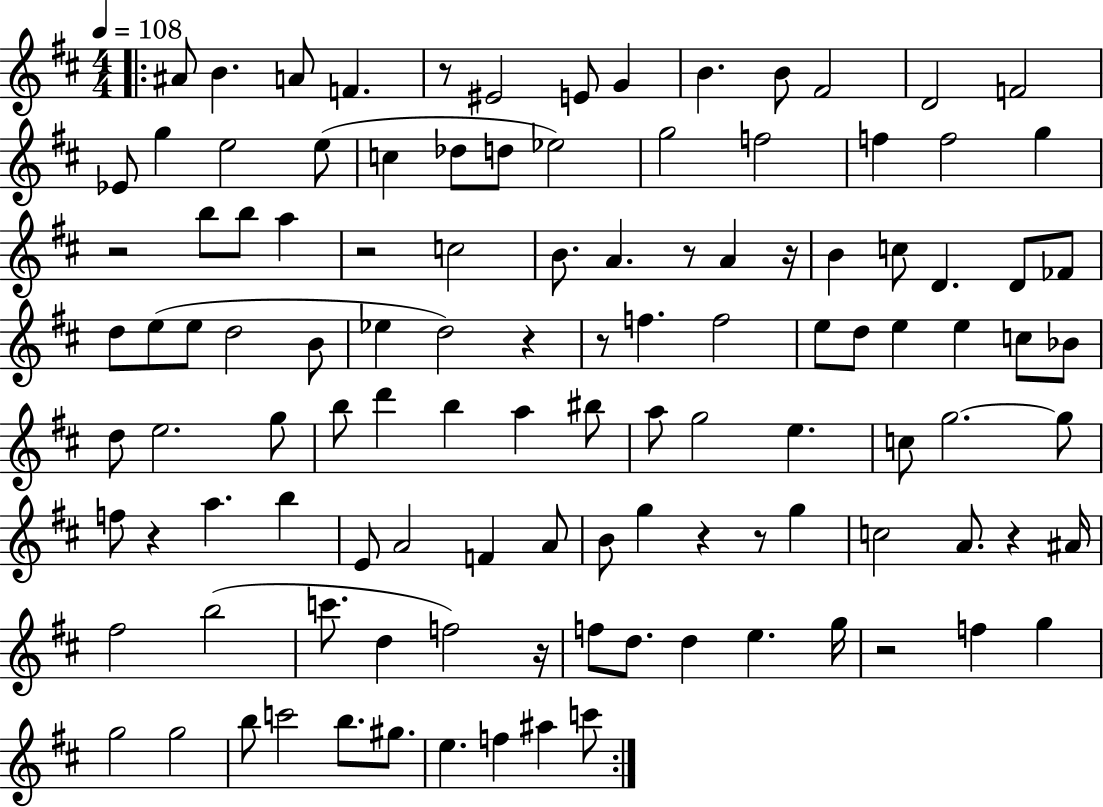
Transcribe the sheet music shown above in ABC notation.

X:1
T:
M:4/4
L:1/8
Q:1/4=108
K:D
|: ^A B3 =A =F3 | z ^E4 =E G2 | B3 B F4 | D4 =F4 |
_E g2 =e4 (=e | =c2 _d =d _e4) | g4 =f4 | =f2 =f4 g2 |
z4 b b a2 | z4 =c4 | B3/2 A3 z A2 z/2 | B2 =c D3 D _F |
d (e e d4 B | _e2 d4) z2 | z =f3 =f4 | e d e2 e2 =c _B |
d e6 g | b d'2 b2 a2 ^b | a g4 e3 | =c g6- g |
=f z2 a3 b2 | E A4 =F2 A | B g2 z2 z g2 | =c4 A3/2 z2 ^A/2 |
f4 (b4 | =c'3/2 d2 =f4) z/2 | =f d3/2 d2 e3 g/2 | z4 =f2 g2 |
g4 g4 | b =c'4 b3/2 ^g3/2 | e3 =f2 ^a2 =c' :|